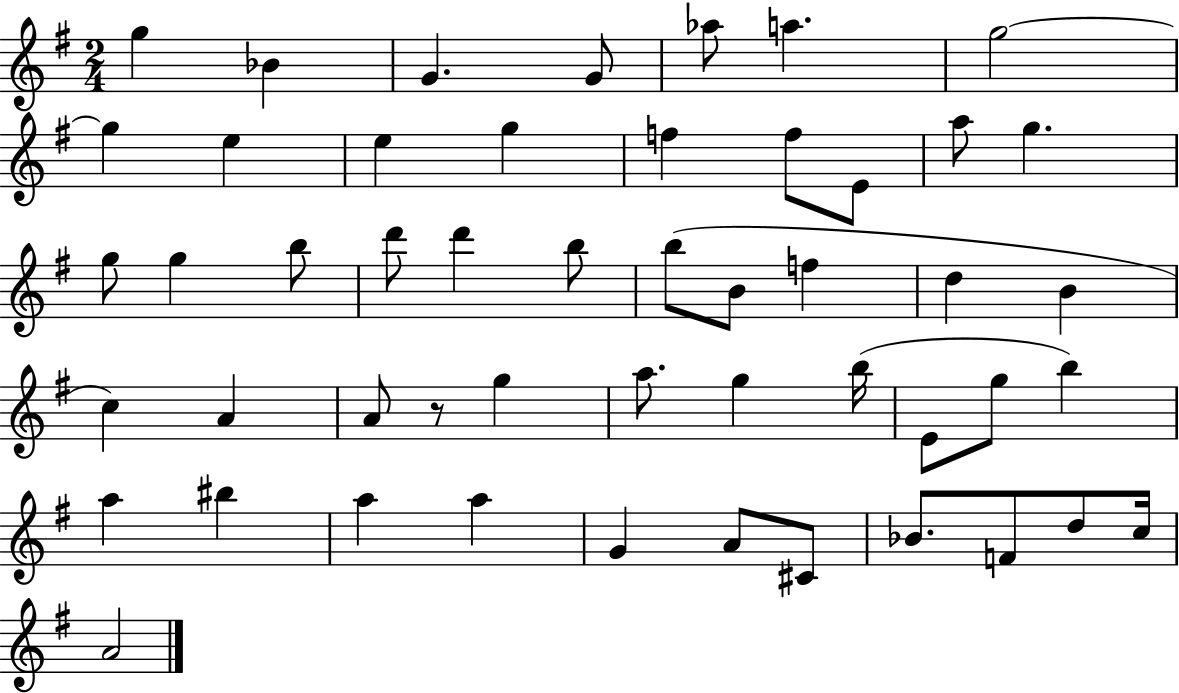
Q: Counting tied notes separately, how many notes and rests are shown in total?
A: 50